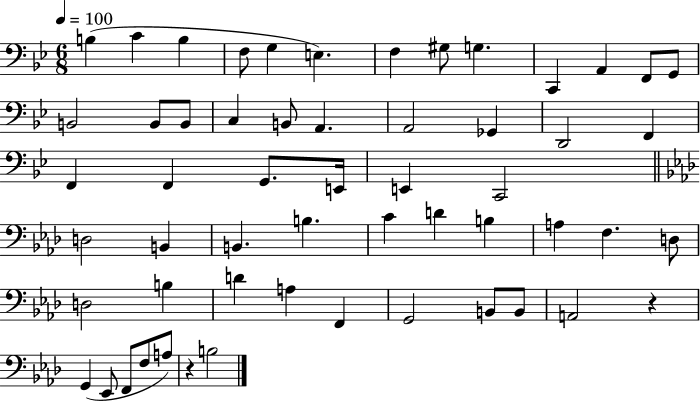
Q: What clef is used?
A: bass